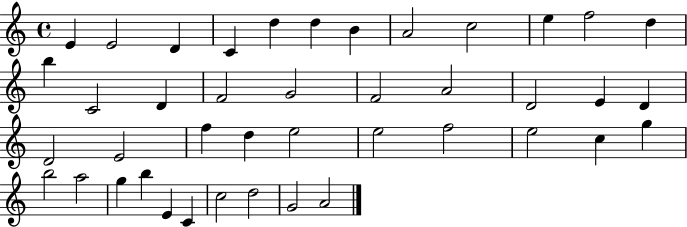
E4/q E4/h D4/q C4/q D5/q D5/q B4/q A4/h C5/h E5/q F5/h D5/q B5/q C4/h D4/q F4/h G4/h F4/h A4/h D4/h E4/q D4/q D4/h E4/h F5/q D5/q E5/h E5/h F5/h E5/h C5/q G5/q B5/h A5/h G5/q B5/q E4/q C4/q C5/h D5/h G4/h A4/h